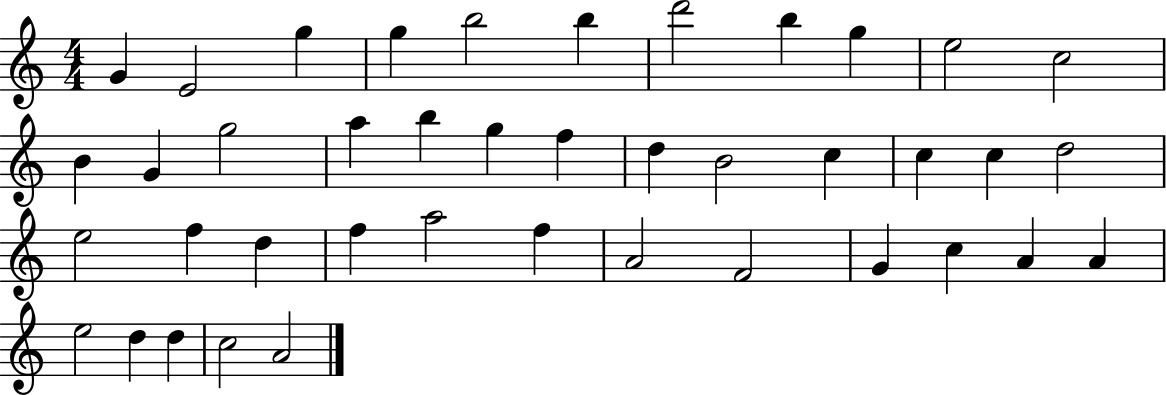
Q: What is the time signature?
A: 4/4